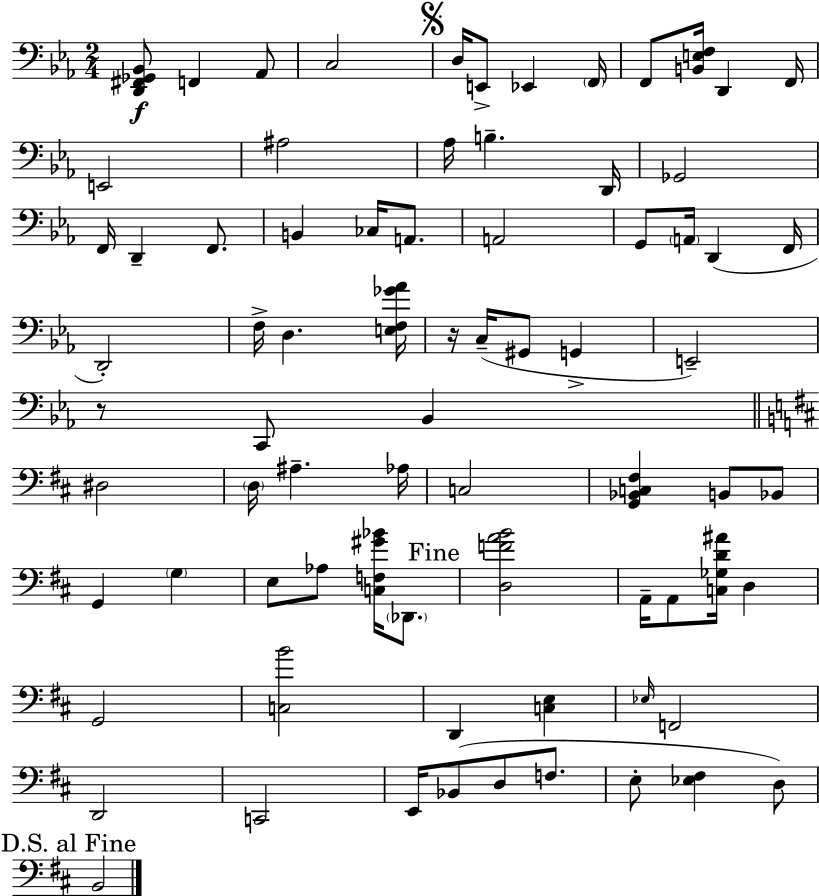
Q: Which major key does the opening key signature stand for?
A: Eb major